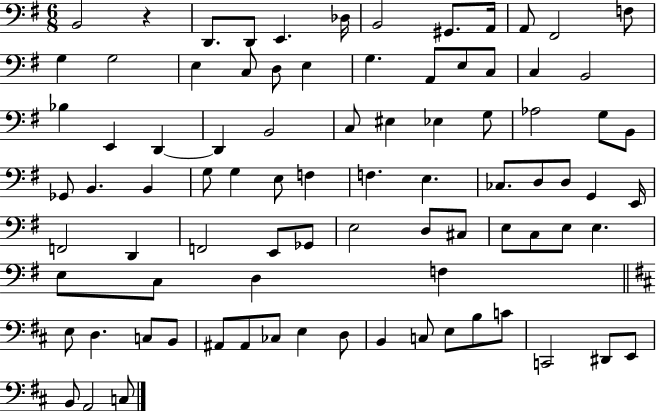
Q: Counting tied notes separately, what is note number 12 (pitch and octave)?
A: G3